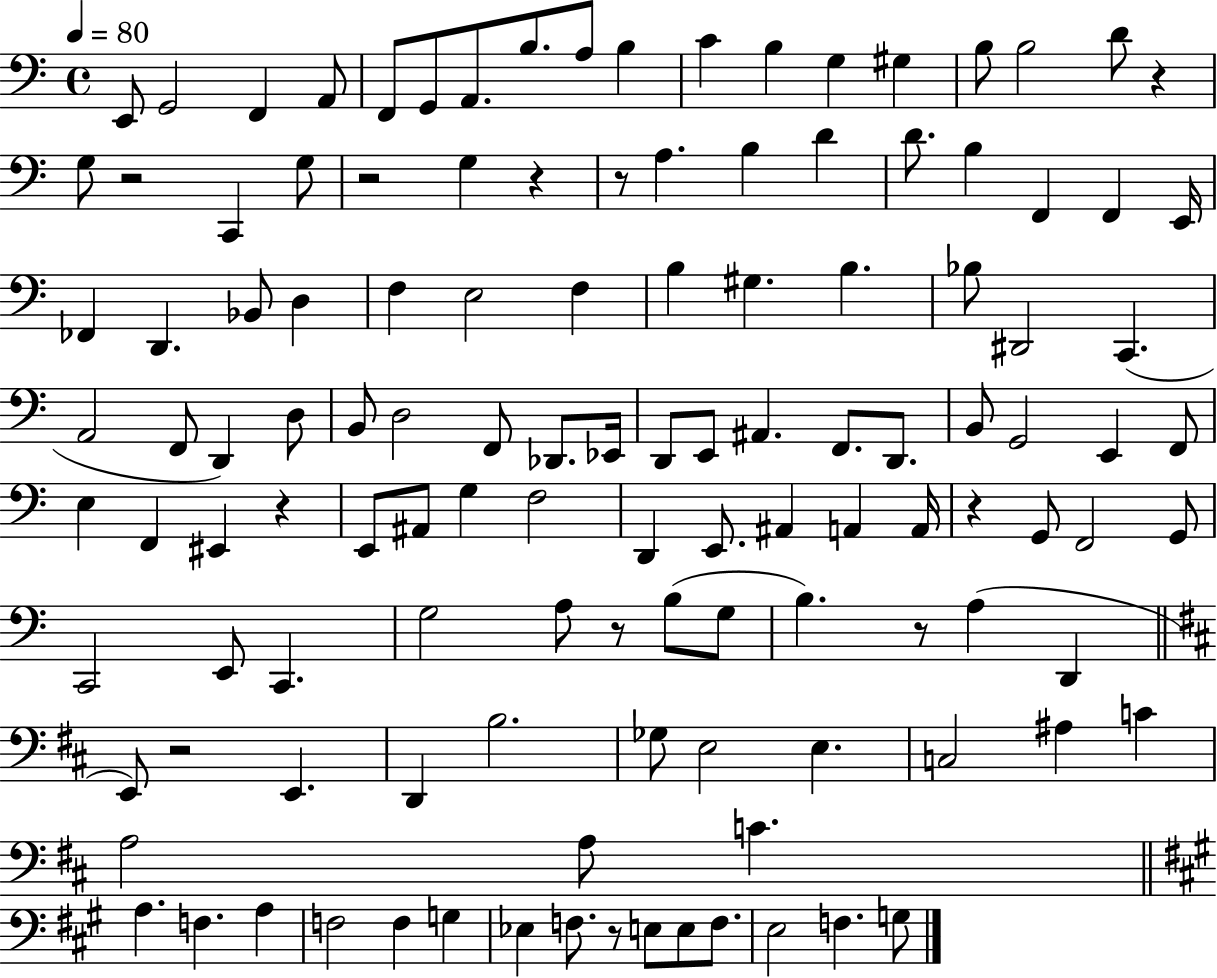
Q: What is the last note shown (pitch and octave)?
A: G3